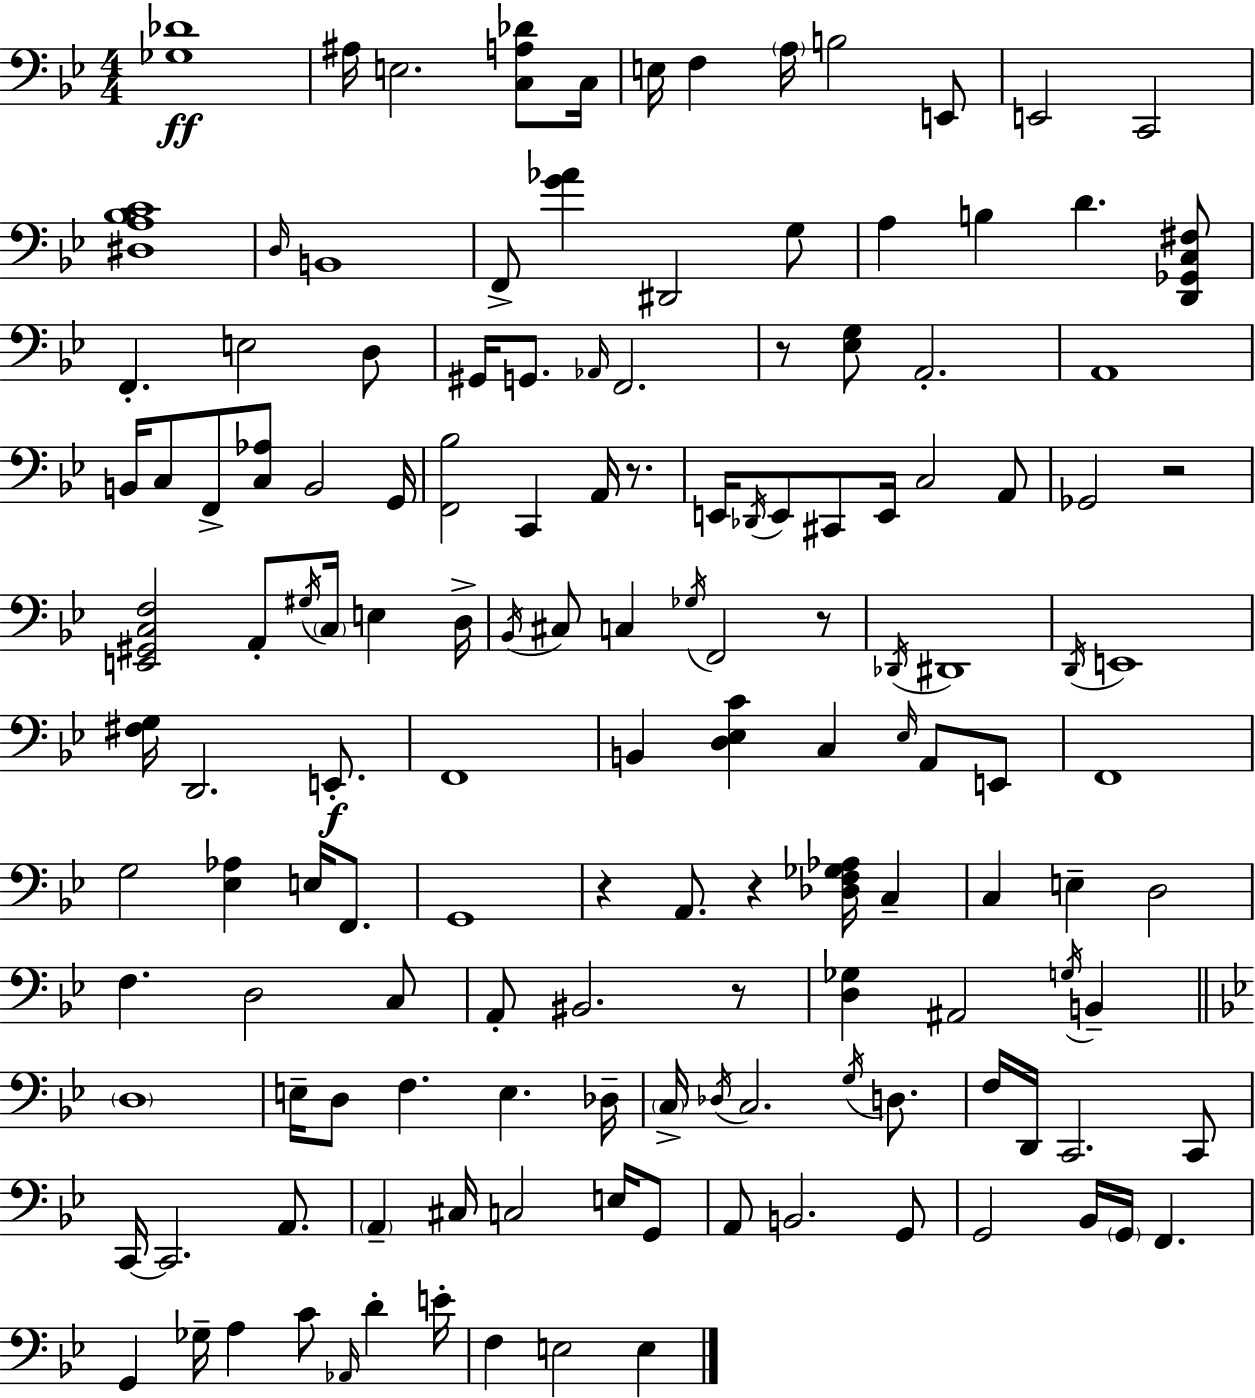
X:1
T:
M:4/4
L:1/8
K:Bb clef=bass
!ff![_G,_D]8 | ^A,/2 =E,6 [C,=A,_D] C,/2 | =E,/2 F,2 A,/2 =B,4 =E,, | =E,,4 C,,4 |
[^D,A,B,C]8 | {D,/2} =B,,8 | !accent!F,, [G_A]2 ^D,,4 G, | A,2 =B,2 D3 [D,,_G,,C,^F,] |
.F,,3 =E,4 D, | ^G,,/2 =G,,3/2 {_A,,/2} F,,6 | z [E,G,] .A,,6 | A,,8 |
=B,,/2 C, !accent!F,, [C,_A,] =B,,4 G,,/2 | [F,,B,]4 C,,2 A,,/2 z3/2 | =E,,/2 {/_D,,/2} =E,, ^C,, =E,,/2 =C,4 A,, | _G,,4 z4 |
[=E,,^G,,C,F,]4 .A,, {/^G,/2} C,/2 =E,2 !accent!D,/2 | {/B,,/2} ^C, =C,2 {/_G,/2} F,,4 z | {/_D,,/2} ^D,,8 | {/D,,/2} =E,,8 |
[^F,G,]/2 D,,6 !f!.=E,,3/2 | F,,8 | =B,,2 [D,E,C]2 C,2 {E,/2} A,, =E,, | F,,8 |
G,4 [E,_A,]2 =E,/2 F,,3/2 | G,,8 | z2 A,,3/2 z2 [_D,F,_G,_A,]/2 !tenuto!C,2 | C,2 !tenuto!=E,2 D,4 |
F,3 D,4 C, | .A,, ^B,,6 z | [D,_G,]2 ^A,,4 {/=G,/2} !tenuto!=B,,2 ||
K:Gm clef=bass
D,8 | !tenuto!=E,/2 D, F,3 =E,3 !tenuto!_D,/2 | !accent!C,/2 {/_D,/2} C,6 {/G,/2} =D,3/2 | F,/2 D,,/2 C,,6 C,, |
C,,/2- C,,6 A,,3/2 | !tenuto!A,,2 ^C,/2 =C,4 =E,/2 G,, | A,, =B,,6 G,, | G,,4 B,,/2 G,,/2 F,,3 |
G,,2 !tenuto!_G,/2 A,2 C {_A,,/2} .D2 .=E/2 | F,2 =E,4 =E,2 |]